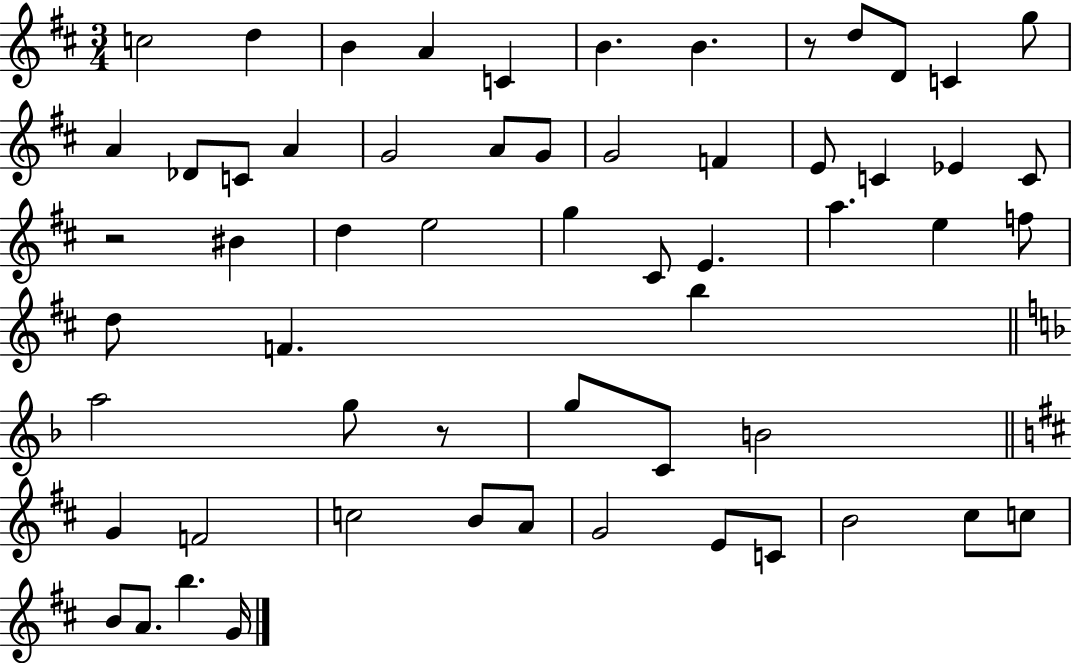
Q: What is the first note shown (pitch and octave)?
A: C5